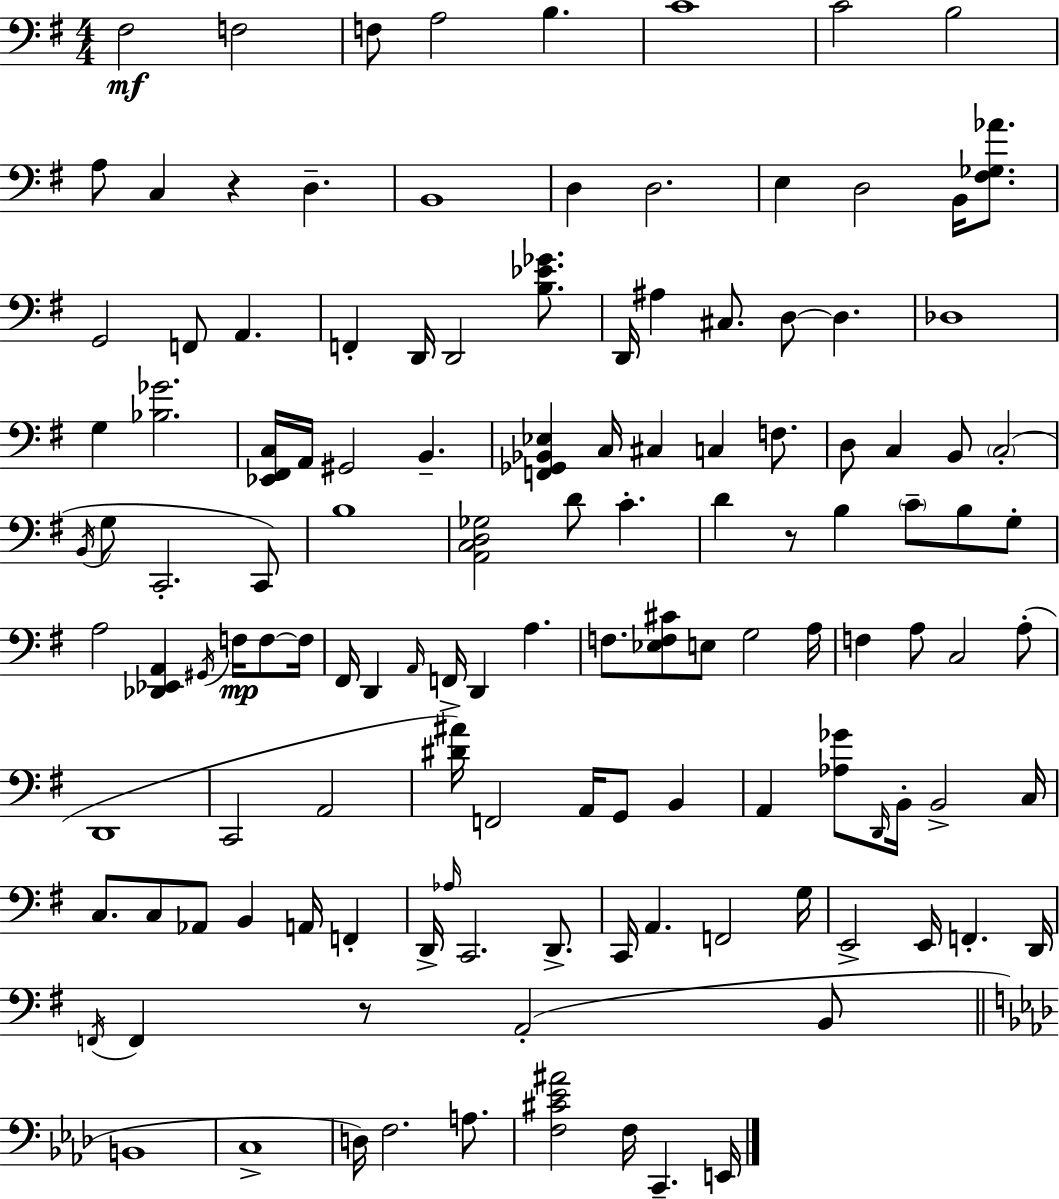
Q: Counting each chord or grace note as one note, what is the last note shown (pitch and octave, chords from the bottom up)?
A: E2